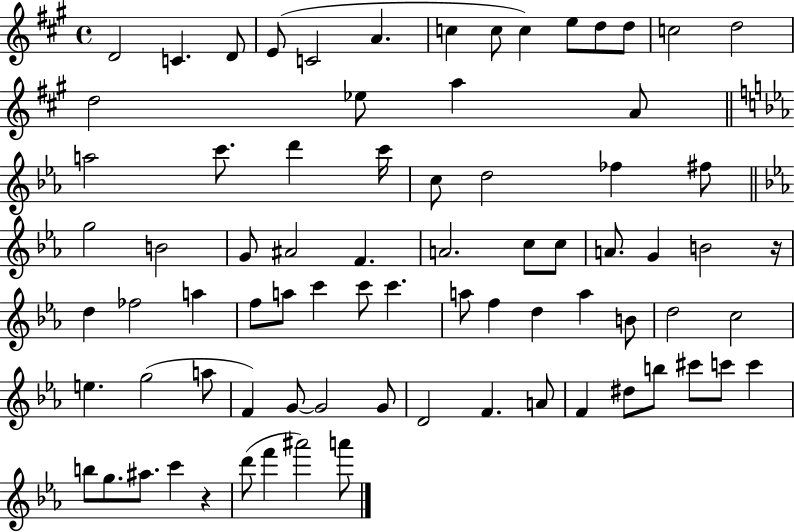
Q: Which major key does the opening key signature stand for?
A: A major